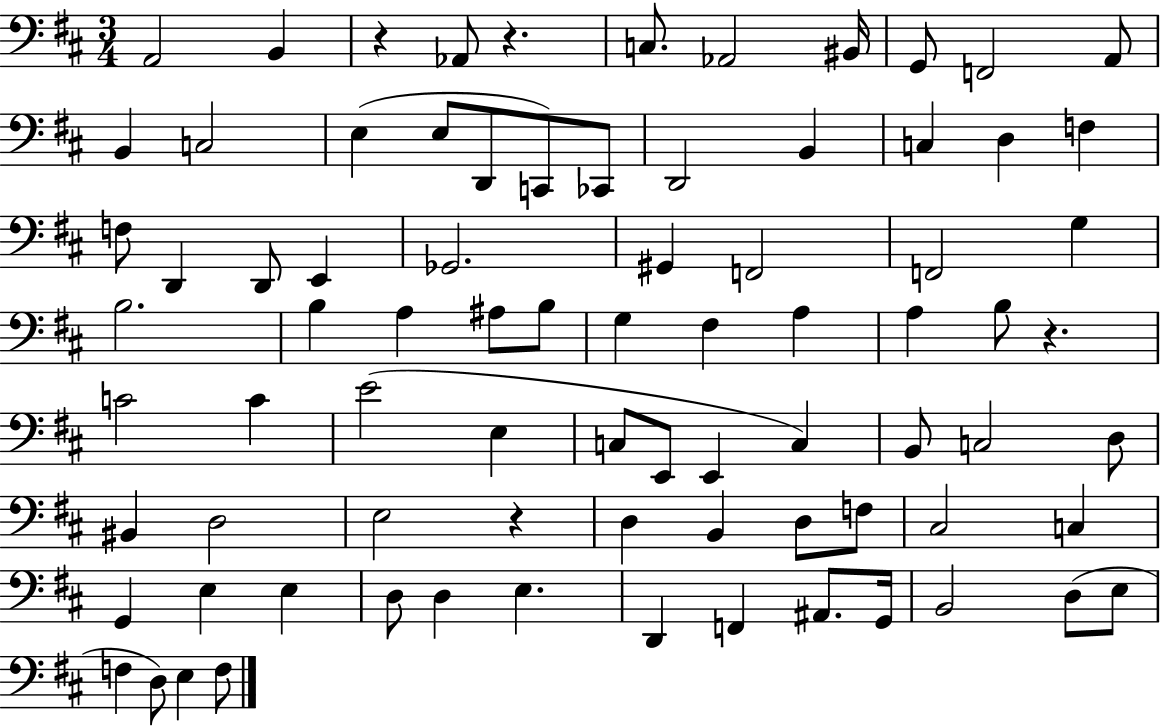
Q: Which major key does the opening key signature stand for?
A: D major